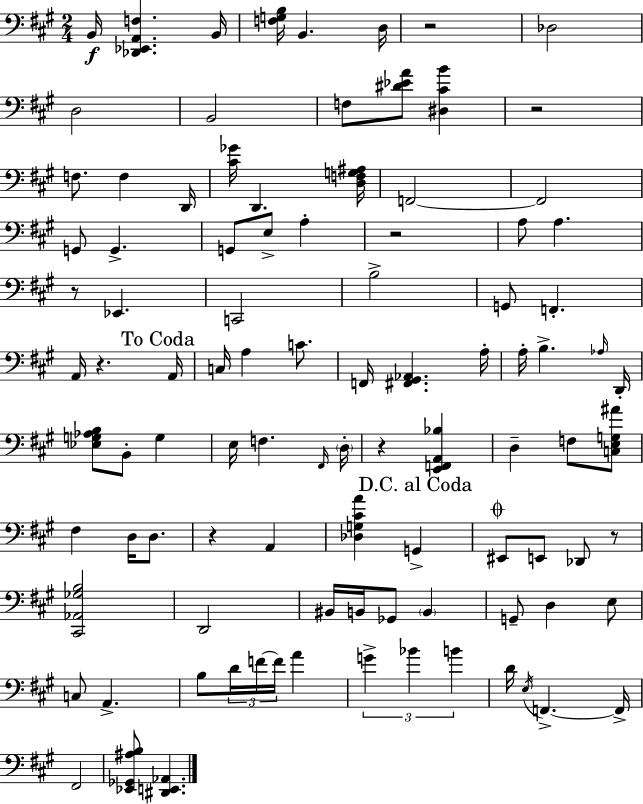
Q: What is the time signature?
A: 2/4